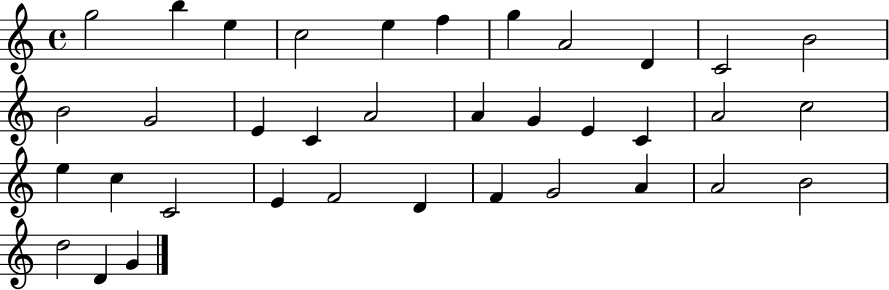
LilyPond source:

{
  \clef treble
  \time 4/4
  \defaultTimeSignature
  \key c \major
  g''2 b''4 e''4 | c''2 e''4 f''4 | g''4 a'2 d'4 | c'2 b'2 | \break b'2 g'2 | e'4 c'4 a'2 | a'4 g'4 e'4 c'4 | a'2 c''2 | \break e''4 c''4 c'2 | e'4 f'2 d'4 | f'4 g'2 a'4 | a'2 b'2 | \break d''2 d'4 g'4 | \bar "|."
}